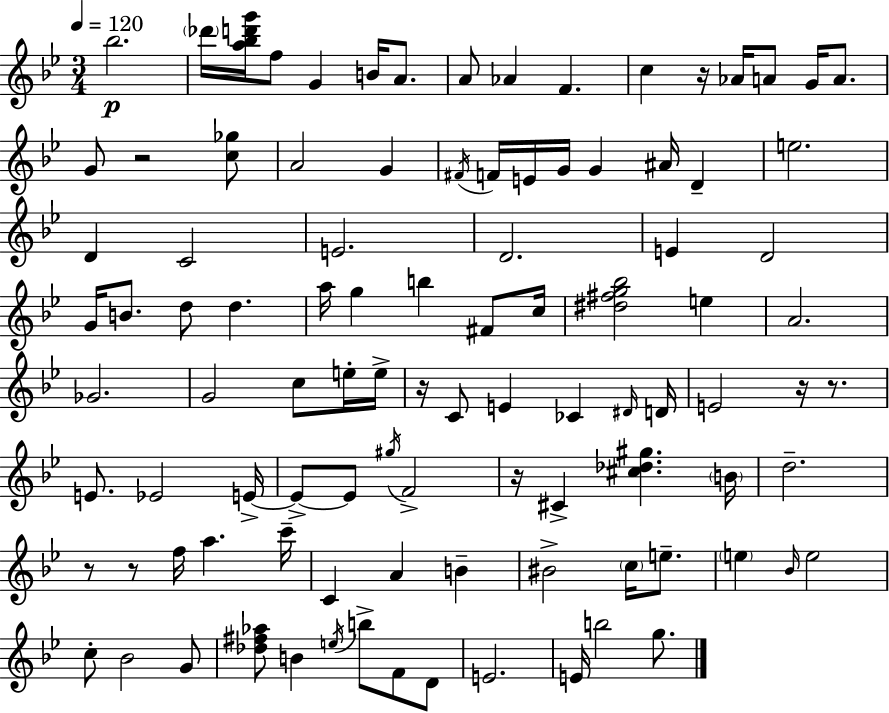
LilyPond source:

{
  \clef treble
  \numericTimeSignature
  \time 3/4
  \key bes \major
  \tempo 4 = 120
  bes''2.\p | \parenthesize des'''16 <a'' bes'' d''' g'''>16 f''8 g'4 b'16 a'8. | a'8 aes'4 f'4. | c''4 r16 aes'16 a'8 g'16 a'8. | \break g'8 r2 <c'' ges''>8 | a'2 g'4 | \acciaccatura { fis'16 } f'16 e'16 g'16 g'4 ais'16 d'4-- | e''2. | \break d'4 c'2 | e'2. | d'2. | e'4 d'2 | \break g'16 b'8. d''8 d''4. | a''16 g''4 b''4 fis'8 c''16 | <dis'' fis'' g'' bes''>2 e''4 | a'2. | \break ges'2. | g'2 c''8 e''16-. e''16-> | r16 c'8 e'4 ces'4 \grace { dis'16 } d'16 | e'2 r16 r8. | \break e'8. ees'2 e'16->~ | e'8->~ e'8 \acciaccatura { gis''16 } f'2-> | r16 cis'4-> <cis'' des'' gis''>4. \parenthesize b'16 | d''2.-- | \break r8 r8 f''16 a''4. c'''16-- | c'4 a'4 b'4-- | bis'2-> \parenthesize c''16 e''8.-- | \parenthesize e''4 \grace { bes'16 } e''2 | \break c''8-. bes'2 g'8 | <des'' fis'' aes''>8 b'4 \acciaccatura { e''16 } b''8-> f'8 d'8 | e'2. | e'16 b''2 g''8. | \break \bar "|."
}